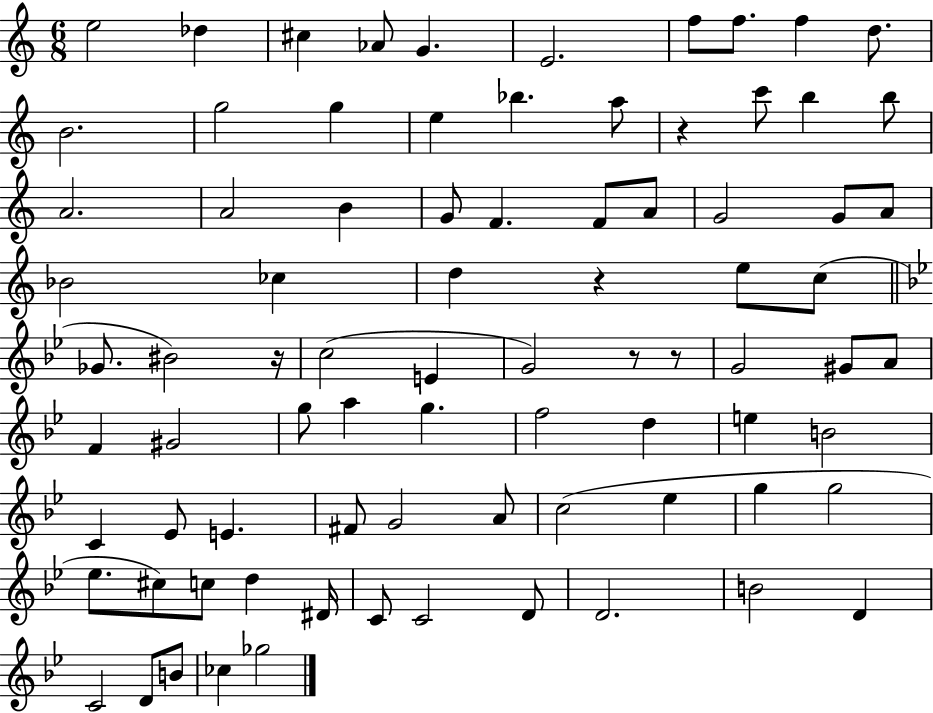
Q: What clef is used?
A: treble